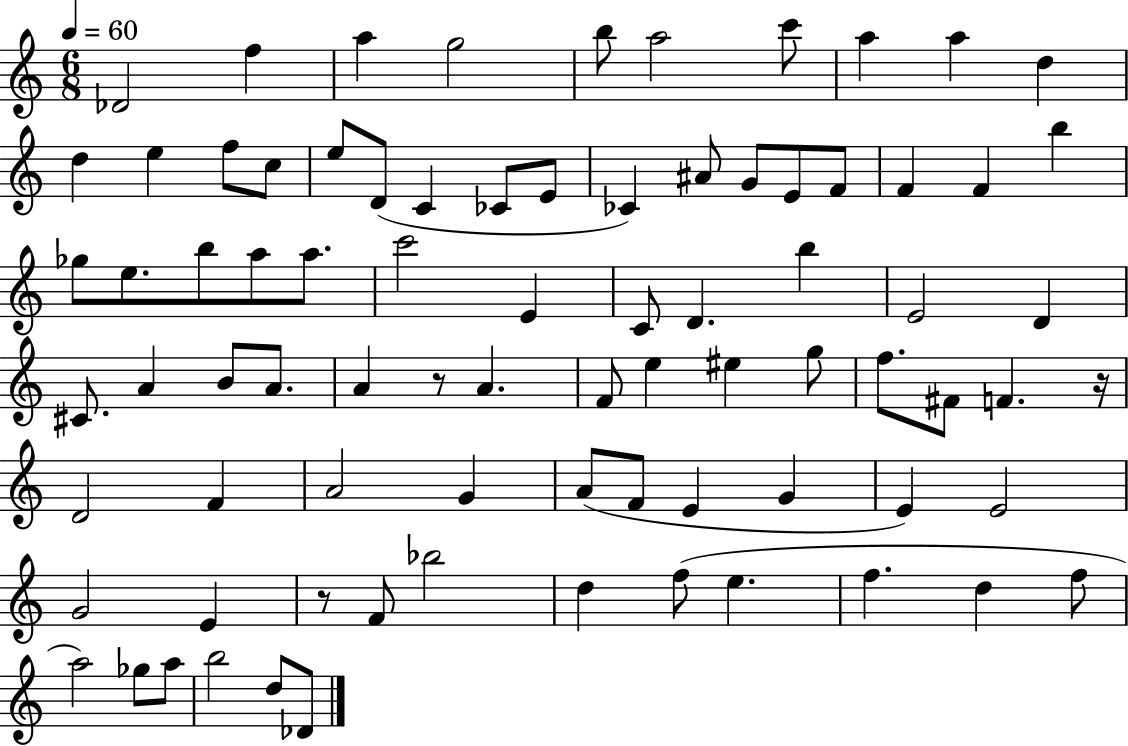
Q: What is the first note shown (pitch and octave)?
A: Db4